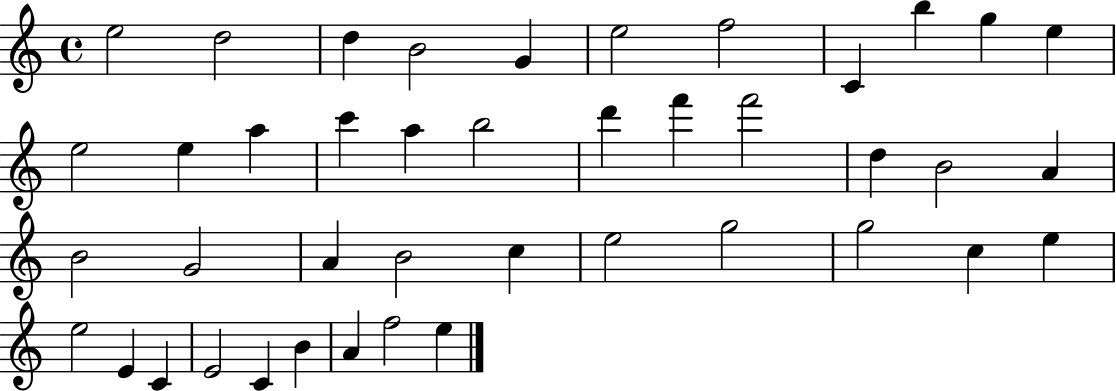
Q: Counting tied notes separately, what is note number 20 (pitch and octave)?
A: F6